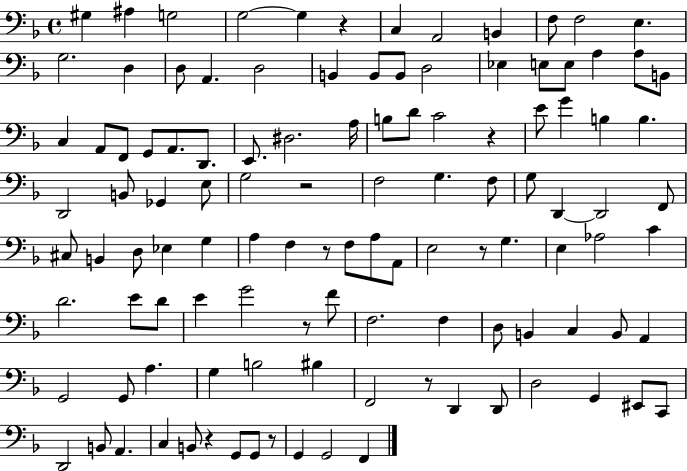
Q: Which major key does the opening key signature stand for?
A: F major